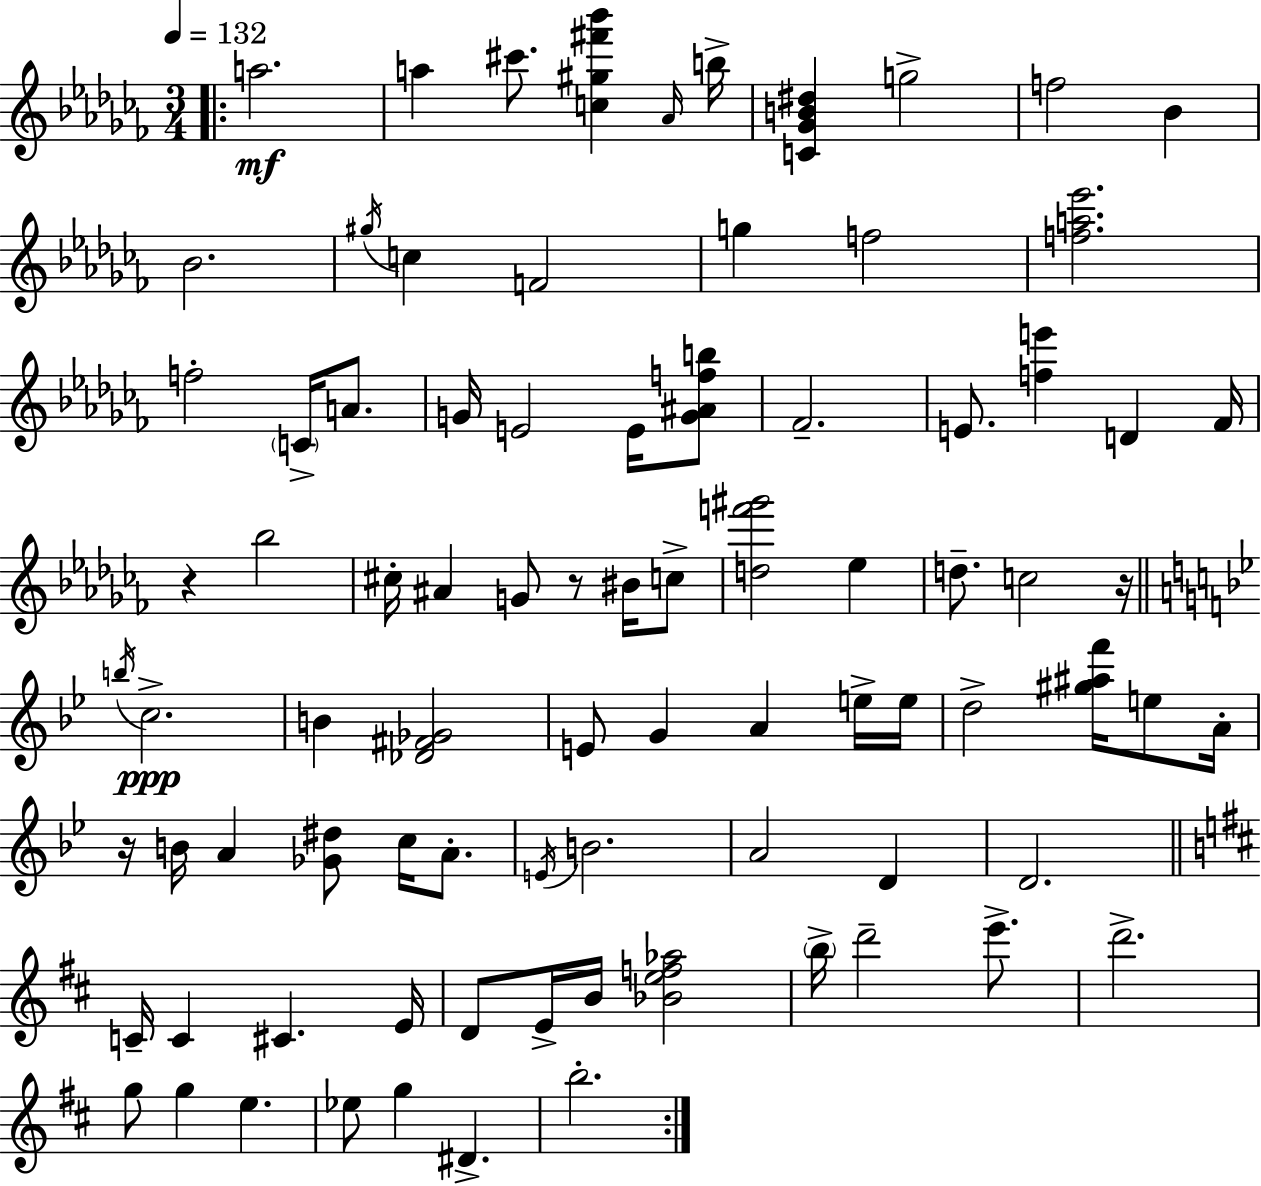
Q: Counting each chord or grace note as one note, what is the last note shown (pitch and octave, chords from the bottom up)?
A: B5